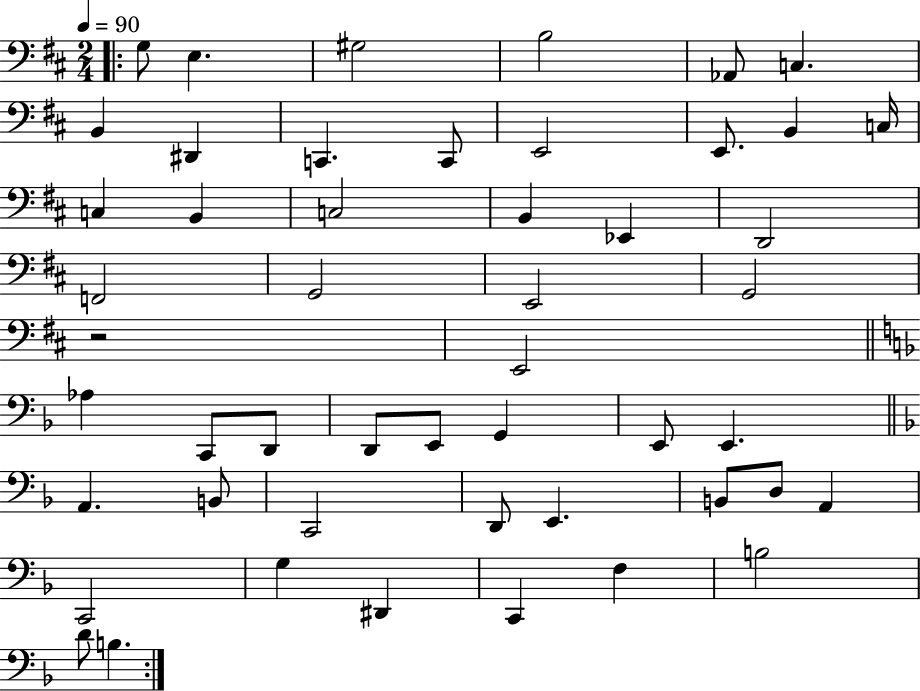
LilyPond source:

{
  \clef bass
  \numericTimeSignature
  \time 2/4
  \key d \major
  \tempo 4 = 90
  \repeat volta 2 { \bar ".|:" g8 e4. | gis2 | b2 | aes,8 c4. | \break b,4 dis,4 | c,4. c,8 | e,2 | e,8. b,4 c16 | \break c4 b,4 | c2 | b,4 ees,4 | d,2 | \break f,2 | g,2 | e,2 | g,2 | \break r2 | e,2 | \bar "||" \break \key f \major aes4 c,8 d,8 | d,8 e,8 g,4 | e,8 e,4. | \bar "||" \break \key f \major a,4. b,8 | c,2 | d,8 e,4. | b,8 d8 a,4 | \break c,2 | g4 dis,4 | c,4 f4 | b2 | \break d'8 b4. | }
}